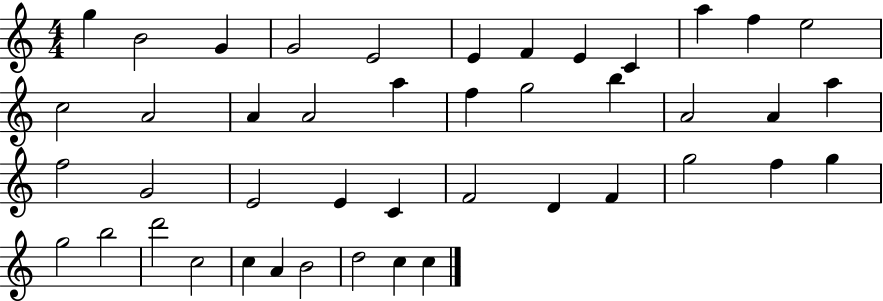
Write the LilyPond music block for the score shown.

{
  \clef treble
  \numericTimeSignature
  \time 4/4
  \key c \major
  g''4 b'2 g'4 | g'2 e'2 | e'4 f'4 e'4 c'4 | a''4 f''4 e''2 | \break c''2 a'2 | a'4 a'2 a''4 | f''4 g''2 b''4 | a'2 a'4 a''4 | \break f''2 g'2 | e'2 e'4 c'4 | f'2 d'4 f'4 | g''2 f''4 g''4 | \break g''2 b''2 | d'''2 c''2 | c''4 a'4 b'2 | d''2 c''4 c''4 | \break \bar "|."
}